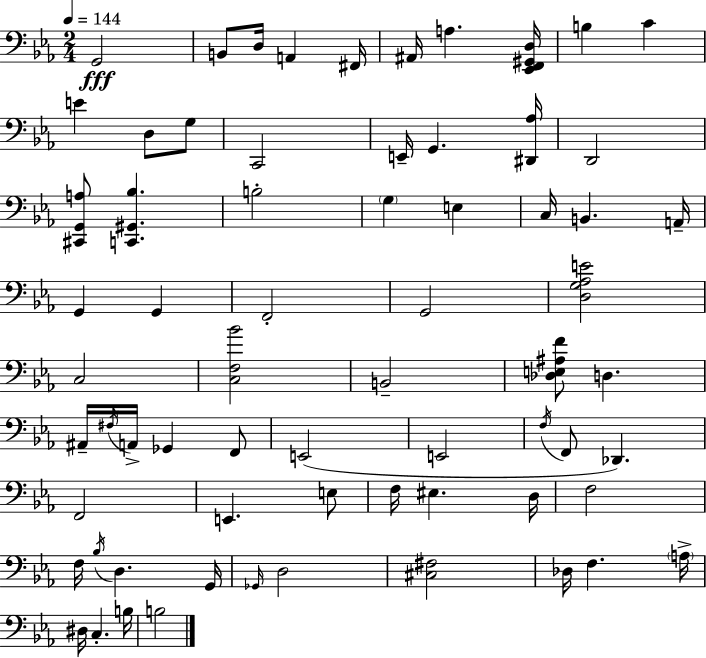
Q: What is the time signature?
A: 2/4